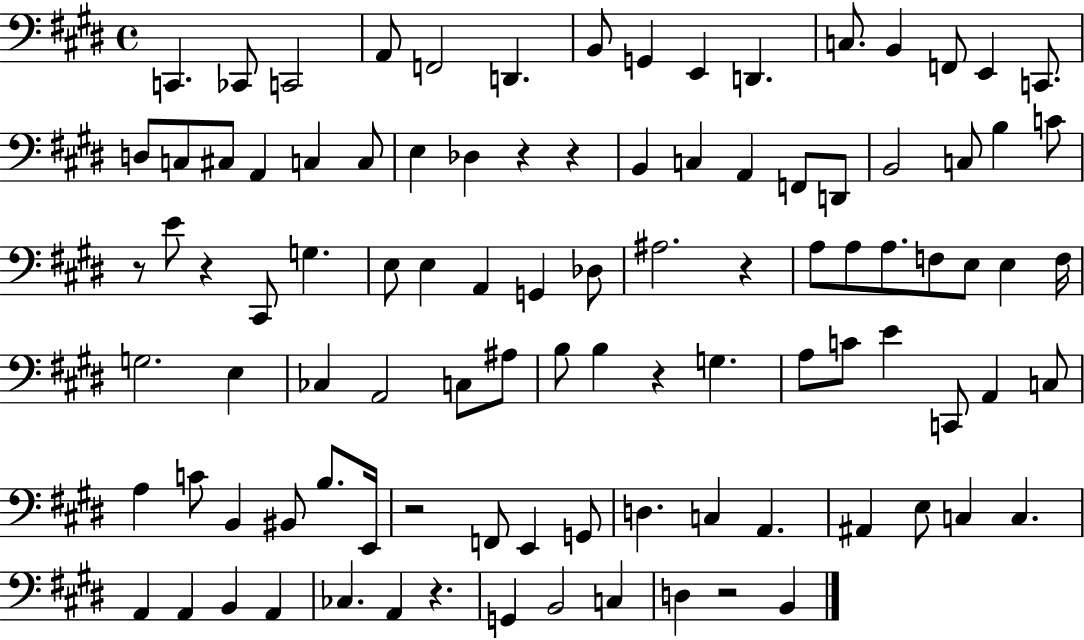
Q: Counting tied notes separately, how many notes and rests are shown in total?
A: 99